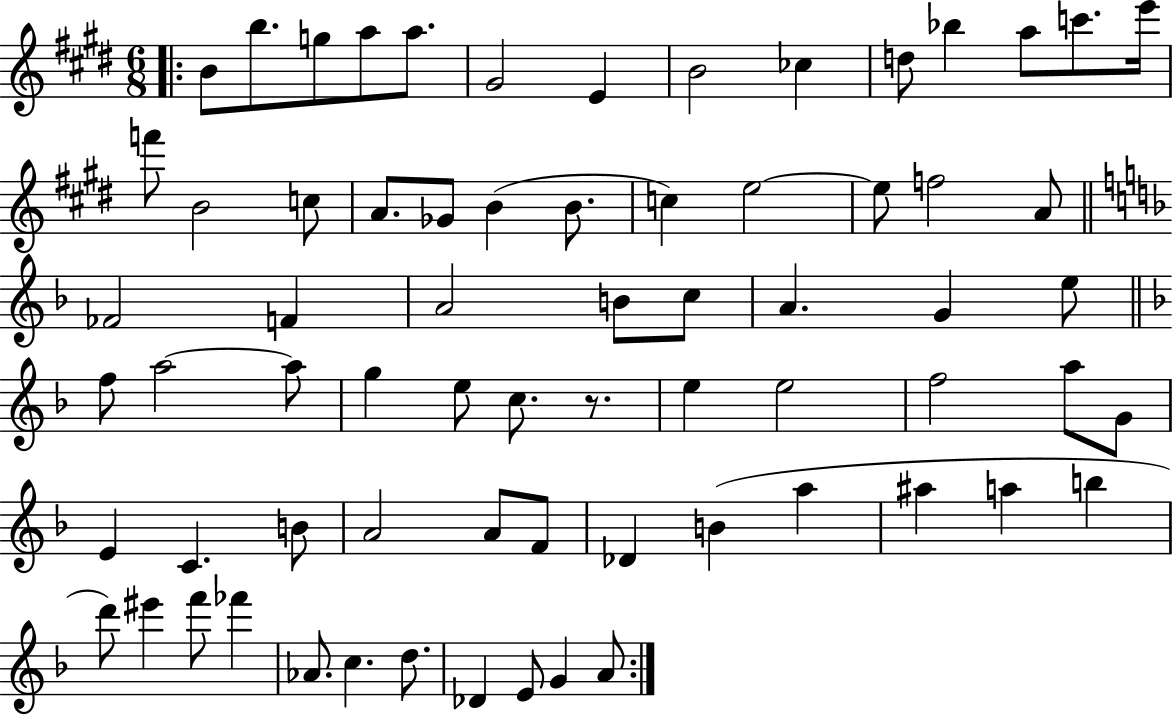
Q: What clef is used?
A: treble